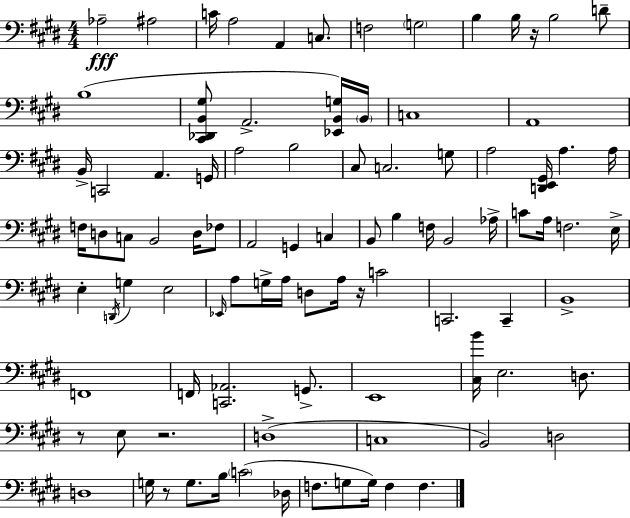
Ab3/h A#3/h C4/s A3/h A2/q C3/e. F3/h G3/h B3/q B3/s R/s B3/h D4/e B3/w [C#2,Db2,B2,G#3]/e A2/h. [Eb2,B2,G3]/s B2/s C3/w A2/w B2/s C2/h A2/q. G2/s A3/h B3/h C#3/e C3/h. G3/e A3/h [D2,E2,G#2]/s A3/q. A3/s F3/s D3/e C3/e B2/h D3/s Fb3/e A2/h G2/q C3/q B2/e B3/q F3/s B2/h Ab3/s C4/e A3/s F3/h. E3/s E3/q {D2/s} G3/q E3/h {Eb2/s} A3/e G3/s A3/s D3/e A3/s R/s C4/h C2/h. C2/q B2/w F2/w F2/s [C2,Ab2]/h. G2/e. E2/w [C#3,B4]/s E3/h. D3/e. R/e E3/e R/h. D3/w C3/w B2/h D3/h D3/w G3/s R/e G3/e. B3/s C4/h Db3/s F3/e. G3/e G3/s F3/q F3/q.